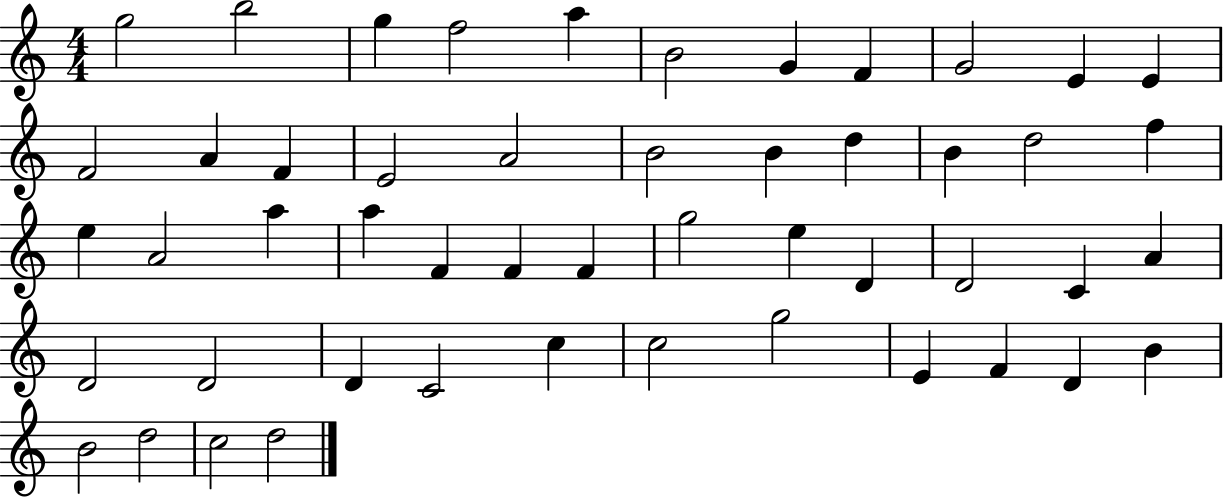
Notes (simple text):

G5/h B5/h G5/q F5/h A5/q B4/h G4/q F4/q G4/h E4/q E4/q F4/h A4/q F4/q E4/h A4/h B4/h B4/q D5/q B4/q D5/h F5/q E5/q A4/h A5/q A5/q F4/q F4/q F4/q G5/h E5/q D4/q D4/h C4/q A4/q D4/h D4/h D4/q C4/h C5/q C5/h G5/h E4/q F4/q D4/q B4/q B4/h D5/h C5/h D5/h